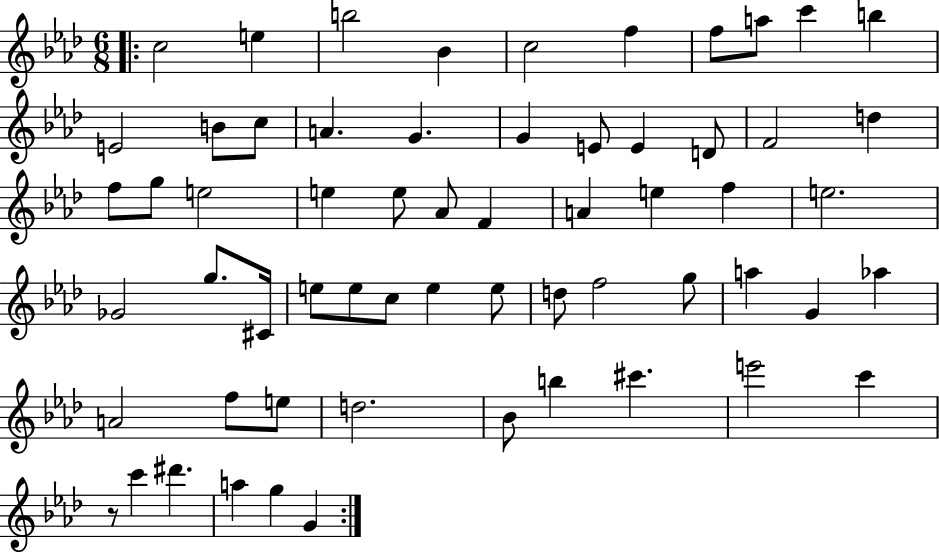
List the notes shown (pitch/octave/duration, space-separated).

C5/h E5/q B5/h Bb4/q C5/h F5/q F5/e A5/e C6/q B5/q E4/h B4/e C5/e A4/q. G4/q. G4/q E4/e E4/q D4/e F4/h D5/q F5/e G5/e E5/h E5/q E5/e Ab4/e F4/q A4/q E5/q F5/q E5/h. Gb4/h G5/e. C#4/s E5/e E5/e C5/e E5/q E5/e D5/e F5/h G5/e A5/q G4/q Ab5/q A4/h F5/e E5/e D5/h. Bb4/e B5/q C#6/q. E6/h C6/q R/e C6/q D#6/q. A5/q G5/q G4/q